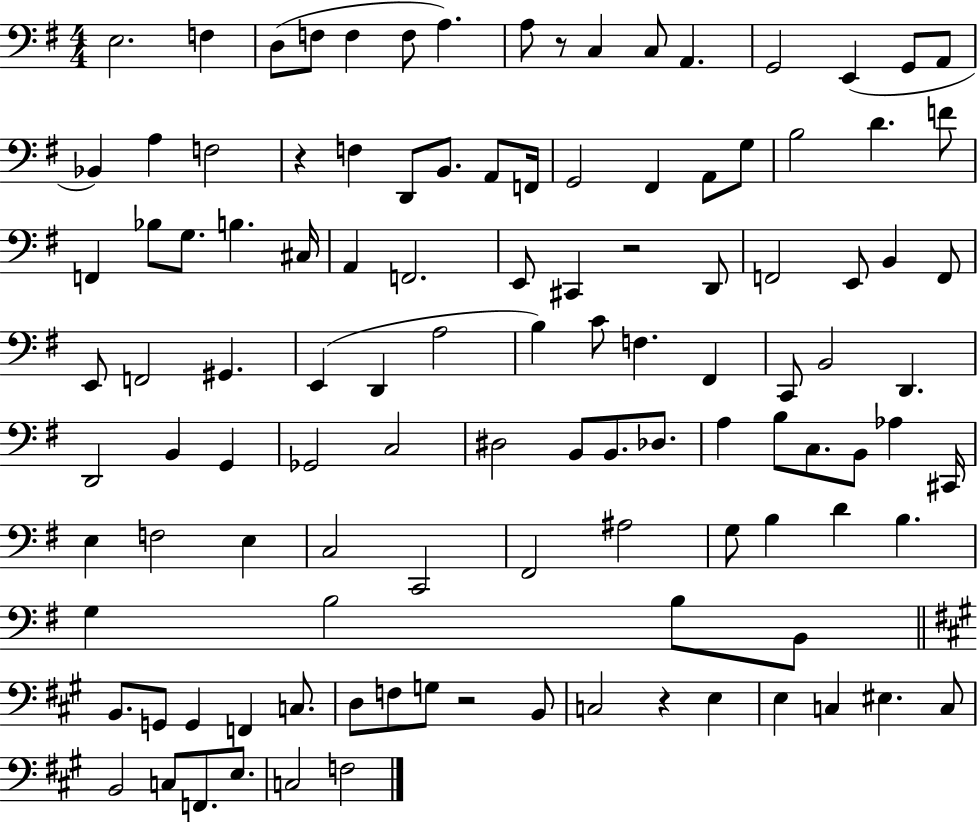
E3/h. F3/q D3/e F3/e F3/q F3/e A3/q. A3/e R/e C3/q C3/e A2/q. G2/h E2/q G2/e A2/e Bb2/q A3/q F3/h R/q F3/q D2/e B2/e. A2/e F2/s G2/h F#2/q A2/e G3/e B3/h D4/q. F4/e F2/q Bb3/e G3/e. B3/q. C#3/s A2/q F2/h. E2/e C#2/q R/h D2/e F2/h E2/e B2/q F2/e E2/e F2/h G#2/q. E2/q D2/q A3/h B3/q C4/e F3/q. F#2/q C2/e B2/h D2/q. D2/h B2/q G2/q Gb2/h C3/h D#3/h B2/e B2/e. Db3/e. A3/q B3/e C3/e. B2/e Ab3/q C#2/s E3/q F3/h E3/q C3/h C2/h F#2/h A#3/h G3/e B3/q D4/q B3/q. G3/q B3/h B3/e B2/e B2/e. G2/e G2/q F2/q C3/e. D3/e F3/e G3/e R/h B2/e C3/h R/q E3/q E3/q C3/q E#3/q. C3/e B2/h C3/e F2/e. E3/e. C3/h F3/h